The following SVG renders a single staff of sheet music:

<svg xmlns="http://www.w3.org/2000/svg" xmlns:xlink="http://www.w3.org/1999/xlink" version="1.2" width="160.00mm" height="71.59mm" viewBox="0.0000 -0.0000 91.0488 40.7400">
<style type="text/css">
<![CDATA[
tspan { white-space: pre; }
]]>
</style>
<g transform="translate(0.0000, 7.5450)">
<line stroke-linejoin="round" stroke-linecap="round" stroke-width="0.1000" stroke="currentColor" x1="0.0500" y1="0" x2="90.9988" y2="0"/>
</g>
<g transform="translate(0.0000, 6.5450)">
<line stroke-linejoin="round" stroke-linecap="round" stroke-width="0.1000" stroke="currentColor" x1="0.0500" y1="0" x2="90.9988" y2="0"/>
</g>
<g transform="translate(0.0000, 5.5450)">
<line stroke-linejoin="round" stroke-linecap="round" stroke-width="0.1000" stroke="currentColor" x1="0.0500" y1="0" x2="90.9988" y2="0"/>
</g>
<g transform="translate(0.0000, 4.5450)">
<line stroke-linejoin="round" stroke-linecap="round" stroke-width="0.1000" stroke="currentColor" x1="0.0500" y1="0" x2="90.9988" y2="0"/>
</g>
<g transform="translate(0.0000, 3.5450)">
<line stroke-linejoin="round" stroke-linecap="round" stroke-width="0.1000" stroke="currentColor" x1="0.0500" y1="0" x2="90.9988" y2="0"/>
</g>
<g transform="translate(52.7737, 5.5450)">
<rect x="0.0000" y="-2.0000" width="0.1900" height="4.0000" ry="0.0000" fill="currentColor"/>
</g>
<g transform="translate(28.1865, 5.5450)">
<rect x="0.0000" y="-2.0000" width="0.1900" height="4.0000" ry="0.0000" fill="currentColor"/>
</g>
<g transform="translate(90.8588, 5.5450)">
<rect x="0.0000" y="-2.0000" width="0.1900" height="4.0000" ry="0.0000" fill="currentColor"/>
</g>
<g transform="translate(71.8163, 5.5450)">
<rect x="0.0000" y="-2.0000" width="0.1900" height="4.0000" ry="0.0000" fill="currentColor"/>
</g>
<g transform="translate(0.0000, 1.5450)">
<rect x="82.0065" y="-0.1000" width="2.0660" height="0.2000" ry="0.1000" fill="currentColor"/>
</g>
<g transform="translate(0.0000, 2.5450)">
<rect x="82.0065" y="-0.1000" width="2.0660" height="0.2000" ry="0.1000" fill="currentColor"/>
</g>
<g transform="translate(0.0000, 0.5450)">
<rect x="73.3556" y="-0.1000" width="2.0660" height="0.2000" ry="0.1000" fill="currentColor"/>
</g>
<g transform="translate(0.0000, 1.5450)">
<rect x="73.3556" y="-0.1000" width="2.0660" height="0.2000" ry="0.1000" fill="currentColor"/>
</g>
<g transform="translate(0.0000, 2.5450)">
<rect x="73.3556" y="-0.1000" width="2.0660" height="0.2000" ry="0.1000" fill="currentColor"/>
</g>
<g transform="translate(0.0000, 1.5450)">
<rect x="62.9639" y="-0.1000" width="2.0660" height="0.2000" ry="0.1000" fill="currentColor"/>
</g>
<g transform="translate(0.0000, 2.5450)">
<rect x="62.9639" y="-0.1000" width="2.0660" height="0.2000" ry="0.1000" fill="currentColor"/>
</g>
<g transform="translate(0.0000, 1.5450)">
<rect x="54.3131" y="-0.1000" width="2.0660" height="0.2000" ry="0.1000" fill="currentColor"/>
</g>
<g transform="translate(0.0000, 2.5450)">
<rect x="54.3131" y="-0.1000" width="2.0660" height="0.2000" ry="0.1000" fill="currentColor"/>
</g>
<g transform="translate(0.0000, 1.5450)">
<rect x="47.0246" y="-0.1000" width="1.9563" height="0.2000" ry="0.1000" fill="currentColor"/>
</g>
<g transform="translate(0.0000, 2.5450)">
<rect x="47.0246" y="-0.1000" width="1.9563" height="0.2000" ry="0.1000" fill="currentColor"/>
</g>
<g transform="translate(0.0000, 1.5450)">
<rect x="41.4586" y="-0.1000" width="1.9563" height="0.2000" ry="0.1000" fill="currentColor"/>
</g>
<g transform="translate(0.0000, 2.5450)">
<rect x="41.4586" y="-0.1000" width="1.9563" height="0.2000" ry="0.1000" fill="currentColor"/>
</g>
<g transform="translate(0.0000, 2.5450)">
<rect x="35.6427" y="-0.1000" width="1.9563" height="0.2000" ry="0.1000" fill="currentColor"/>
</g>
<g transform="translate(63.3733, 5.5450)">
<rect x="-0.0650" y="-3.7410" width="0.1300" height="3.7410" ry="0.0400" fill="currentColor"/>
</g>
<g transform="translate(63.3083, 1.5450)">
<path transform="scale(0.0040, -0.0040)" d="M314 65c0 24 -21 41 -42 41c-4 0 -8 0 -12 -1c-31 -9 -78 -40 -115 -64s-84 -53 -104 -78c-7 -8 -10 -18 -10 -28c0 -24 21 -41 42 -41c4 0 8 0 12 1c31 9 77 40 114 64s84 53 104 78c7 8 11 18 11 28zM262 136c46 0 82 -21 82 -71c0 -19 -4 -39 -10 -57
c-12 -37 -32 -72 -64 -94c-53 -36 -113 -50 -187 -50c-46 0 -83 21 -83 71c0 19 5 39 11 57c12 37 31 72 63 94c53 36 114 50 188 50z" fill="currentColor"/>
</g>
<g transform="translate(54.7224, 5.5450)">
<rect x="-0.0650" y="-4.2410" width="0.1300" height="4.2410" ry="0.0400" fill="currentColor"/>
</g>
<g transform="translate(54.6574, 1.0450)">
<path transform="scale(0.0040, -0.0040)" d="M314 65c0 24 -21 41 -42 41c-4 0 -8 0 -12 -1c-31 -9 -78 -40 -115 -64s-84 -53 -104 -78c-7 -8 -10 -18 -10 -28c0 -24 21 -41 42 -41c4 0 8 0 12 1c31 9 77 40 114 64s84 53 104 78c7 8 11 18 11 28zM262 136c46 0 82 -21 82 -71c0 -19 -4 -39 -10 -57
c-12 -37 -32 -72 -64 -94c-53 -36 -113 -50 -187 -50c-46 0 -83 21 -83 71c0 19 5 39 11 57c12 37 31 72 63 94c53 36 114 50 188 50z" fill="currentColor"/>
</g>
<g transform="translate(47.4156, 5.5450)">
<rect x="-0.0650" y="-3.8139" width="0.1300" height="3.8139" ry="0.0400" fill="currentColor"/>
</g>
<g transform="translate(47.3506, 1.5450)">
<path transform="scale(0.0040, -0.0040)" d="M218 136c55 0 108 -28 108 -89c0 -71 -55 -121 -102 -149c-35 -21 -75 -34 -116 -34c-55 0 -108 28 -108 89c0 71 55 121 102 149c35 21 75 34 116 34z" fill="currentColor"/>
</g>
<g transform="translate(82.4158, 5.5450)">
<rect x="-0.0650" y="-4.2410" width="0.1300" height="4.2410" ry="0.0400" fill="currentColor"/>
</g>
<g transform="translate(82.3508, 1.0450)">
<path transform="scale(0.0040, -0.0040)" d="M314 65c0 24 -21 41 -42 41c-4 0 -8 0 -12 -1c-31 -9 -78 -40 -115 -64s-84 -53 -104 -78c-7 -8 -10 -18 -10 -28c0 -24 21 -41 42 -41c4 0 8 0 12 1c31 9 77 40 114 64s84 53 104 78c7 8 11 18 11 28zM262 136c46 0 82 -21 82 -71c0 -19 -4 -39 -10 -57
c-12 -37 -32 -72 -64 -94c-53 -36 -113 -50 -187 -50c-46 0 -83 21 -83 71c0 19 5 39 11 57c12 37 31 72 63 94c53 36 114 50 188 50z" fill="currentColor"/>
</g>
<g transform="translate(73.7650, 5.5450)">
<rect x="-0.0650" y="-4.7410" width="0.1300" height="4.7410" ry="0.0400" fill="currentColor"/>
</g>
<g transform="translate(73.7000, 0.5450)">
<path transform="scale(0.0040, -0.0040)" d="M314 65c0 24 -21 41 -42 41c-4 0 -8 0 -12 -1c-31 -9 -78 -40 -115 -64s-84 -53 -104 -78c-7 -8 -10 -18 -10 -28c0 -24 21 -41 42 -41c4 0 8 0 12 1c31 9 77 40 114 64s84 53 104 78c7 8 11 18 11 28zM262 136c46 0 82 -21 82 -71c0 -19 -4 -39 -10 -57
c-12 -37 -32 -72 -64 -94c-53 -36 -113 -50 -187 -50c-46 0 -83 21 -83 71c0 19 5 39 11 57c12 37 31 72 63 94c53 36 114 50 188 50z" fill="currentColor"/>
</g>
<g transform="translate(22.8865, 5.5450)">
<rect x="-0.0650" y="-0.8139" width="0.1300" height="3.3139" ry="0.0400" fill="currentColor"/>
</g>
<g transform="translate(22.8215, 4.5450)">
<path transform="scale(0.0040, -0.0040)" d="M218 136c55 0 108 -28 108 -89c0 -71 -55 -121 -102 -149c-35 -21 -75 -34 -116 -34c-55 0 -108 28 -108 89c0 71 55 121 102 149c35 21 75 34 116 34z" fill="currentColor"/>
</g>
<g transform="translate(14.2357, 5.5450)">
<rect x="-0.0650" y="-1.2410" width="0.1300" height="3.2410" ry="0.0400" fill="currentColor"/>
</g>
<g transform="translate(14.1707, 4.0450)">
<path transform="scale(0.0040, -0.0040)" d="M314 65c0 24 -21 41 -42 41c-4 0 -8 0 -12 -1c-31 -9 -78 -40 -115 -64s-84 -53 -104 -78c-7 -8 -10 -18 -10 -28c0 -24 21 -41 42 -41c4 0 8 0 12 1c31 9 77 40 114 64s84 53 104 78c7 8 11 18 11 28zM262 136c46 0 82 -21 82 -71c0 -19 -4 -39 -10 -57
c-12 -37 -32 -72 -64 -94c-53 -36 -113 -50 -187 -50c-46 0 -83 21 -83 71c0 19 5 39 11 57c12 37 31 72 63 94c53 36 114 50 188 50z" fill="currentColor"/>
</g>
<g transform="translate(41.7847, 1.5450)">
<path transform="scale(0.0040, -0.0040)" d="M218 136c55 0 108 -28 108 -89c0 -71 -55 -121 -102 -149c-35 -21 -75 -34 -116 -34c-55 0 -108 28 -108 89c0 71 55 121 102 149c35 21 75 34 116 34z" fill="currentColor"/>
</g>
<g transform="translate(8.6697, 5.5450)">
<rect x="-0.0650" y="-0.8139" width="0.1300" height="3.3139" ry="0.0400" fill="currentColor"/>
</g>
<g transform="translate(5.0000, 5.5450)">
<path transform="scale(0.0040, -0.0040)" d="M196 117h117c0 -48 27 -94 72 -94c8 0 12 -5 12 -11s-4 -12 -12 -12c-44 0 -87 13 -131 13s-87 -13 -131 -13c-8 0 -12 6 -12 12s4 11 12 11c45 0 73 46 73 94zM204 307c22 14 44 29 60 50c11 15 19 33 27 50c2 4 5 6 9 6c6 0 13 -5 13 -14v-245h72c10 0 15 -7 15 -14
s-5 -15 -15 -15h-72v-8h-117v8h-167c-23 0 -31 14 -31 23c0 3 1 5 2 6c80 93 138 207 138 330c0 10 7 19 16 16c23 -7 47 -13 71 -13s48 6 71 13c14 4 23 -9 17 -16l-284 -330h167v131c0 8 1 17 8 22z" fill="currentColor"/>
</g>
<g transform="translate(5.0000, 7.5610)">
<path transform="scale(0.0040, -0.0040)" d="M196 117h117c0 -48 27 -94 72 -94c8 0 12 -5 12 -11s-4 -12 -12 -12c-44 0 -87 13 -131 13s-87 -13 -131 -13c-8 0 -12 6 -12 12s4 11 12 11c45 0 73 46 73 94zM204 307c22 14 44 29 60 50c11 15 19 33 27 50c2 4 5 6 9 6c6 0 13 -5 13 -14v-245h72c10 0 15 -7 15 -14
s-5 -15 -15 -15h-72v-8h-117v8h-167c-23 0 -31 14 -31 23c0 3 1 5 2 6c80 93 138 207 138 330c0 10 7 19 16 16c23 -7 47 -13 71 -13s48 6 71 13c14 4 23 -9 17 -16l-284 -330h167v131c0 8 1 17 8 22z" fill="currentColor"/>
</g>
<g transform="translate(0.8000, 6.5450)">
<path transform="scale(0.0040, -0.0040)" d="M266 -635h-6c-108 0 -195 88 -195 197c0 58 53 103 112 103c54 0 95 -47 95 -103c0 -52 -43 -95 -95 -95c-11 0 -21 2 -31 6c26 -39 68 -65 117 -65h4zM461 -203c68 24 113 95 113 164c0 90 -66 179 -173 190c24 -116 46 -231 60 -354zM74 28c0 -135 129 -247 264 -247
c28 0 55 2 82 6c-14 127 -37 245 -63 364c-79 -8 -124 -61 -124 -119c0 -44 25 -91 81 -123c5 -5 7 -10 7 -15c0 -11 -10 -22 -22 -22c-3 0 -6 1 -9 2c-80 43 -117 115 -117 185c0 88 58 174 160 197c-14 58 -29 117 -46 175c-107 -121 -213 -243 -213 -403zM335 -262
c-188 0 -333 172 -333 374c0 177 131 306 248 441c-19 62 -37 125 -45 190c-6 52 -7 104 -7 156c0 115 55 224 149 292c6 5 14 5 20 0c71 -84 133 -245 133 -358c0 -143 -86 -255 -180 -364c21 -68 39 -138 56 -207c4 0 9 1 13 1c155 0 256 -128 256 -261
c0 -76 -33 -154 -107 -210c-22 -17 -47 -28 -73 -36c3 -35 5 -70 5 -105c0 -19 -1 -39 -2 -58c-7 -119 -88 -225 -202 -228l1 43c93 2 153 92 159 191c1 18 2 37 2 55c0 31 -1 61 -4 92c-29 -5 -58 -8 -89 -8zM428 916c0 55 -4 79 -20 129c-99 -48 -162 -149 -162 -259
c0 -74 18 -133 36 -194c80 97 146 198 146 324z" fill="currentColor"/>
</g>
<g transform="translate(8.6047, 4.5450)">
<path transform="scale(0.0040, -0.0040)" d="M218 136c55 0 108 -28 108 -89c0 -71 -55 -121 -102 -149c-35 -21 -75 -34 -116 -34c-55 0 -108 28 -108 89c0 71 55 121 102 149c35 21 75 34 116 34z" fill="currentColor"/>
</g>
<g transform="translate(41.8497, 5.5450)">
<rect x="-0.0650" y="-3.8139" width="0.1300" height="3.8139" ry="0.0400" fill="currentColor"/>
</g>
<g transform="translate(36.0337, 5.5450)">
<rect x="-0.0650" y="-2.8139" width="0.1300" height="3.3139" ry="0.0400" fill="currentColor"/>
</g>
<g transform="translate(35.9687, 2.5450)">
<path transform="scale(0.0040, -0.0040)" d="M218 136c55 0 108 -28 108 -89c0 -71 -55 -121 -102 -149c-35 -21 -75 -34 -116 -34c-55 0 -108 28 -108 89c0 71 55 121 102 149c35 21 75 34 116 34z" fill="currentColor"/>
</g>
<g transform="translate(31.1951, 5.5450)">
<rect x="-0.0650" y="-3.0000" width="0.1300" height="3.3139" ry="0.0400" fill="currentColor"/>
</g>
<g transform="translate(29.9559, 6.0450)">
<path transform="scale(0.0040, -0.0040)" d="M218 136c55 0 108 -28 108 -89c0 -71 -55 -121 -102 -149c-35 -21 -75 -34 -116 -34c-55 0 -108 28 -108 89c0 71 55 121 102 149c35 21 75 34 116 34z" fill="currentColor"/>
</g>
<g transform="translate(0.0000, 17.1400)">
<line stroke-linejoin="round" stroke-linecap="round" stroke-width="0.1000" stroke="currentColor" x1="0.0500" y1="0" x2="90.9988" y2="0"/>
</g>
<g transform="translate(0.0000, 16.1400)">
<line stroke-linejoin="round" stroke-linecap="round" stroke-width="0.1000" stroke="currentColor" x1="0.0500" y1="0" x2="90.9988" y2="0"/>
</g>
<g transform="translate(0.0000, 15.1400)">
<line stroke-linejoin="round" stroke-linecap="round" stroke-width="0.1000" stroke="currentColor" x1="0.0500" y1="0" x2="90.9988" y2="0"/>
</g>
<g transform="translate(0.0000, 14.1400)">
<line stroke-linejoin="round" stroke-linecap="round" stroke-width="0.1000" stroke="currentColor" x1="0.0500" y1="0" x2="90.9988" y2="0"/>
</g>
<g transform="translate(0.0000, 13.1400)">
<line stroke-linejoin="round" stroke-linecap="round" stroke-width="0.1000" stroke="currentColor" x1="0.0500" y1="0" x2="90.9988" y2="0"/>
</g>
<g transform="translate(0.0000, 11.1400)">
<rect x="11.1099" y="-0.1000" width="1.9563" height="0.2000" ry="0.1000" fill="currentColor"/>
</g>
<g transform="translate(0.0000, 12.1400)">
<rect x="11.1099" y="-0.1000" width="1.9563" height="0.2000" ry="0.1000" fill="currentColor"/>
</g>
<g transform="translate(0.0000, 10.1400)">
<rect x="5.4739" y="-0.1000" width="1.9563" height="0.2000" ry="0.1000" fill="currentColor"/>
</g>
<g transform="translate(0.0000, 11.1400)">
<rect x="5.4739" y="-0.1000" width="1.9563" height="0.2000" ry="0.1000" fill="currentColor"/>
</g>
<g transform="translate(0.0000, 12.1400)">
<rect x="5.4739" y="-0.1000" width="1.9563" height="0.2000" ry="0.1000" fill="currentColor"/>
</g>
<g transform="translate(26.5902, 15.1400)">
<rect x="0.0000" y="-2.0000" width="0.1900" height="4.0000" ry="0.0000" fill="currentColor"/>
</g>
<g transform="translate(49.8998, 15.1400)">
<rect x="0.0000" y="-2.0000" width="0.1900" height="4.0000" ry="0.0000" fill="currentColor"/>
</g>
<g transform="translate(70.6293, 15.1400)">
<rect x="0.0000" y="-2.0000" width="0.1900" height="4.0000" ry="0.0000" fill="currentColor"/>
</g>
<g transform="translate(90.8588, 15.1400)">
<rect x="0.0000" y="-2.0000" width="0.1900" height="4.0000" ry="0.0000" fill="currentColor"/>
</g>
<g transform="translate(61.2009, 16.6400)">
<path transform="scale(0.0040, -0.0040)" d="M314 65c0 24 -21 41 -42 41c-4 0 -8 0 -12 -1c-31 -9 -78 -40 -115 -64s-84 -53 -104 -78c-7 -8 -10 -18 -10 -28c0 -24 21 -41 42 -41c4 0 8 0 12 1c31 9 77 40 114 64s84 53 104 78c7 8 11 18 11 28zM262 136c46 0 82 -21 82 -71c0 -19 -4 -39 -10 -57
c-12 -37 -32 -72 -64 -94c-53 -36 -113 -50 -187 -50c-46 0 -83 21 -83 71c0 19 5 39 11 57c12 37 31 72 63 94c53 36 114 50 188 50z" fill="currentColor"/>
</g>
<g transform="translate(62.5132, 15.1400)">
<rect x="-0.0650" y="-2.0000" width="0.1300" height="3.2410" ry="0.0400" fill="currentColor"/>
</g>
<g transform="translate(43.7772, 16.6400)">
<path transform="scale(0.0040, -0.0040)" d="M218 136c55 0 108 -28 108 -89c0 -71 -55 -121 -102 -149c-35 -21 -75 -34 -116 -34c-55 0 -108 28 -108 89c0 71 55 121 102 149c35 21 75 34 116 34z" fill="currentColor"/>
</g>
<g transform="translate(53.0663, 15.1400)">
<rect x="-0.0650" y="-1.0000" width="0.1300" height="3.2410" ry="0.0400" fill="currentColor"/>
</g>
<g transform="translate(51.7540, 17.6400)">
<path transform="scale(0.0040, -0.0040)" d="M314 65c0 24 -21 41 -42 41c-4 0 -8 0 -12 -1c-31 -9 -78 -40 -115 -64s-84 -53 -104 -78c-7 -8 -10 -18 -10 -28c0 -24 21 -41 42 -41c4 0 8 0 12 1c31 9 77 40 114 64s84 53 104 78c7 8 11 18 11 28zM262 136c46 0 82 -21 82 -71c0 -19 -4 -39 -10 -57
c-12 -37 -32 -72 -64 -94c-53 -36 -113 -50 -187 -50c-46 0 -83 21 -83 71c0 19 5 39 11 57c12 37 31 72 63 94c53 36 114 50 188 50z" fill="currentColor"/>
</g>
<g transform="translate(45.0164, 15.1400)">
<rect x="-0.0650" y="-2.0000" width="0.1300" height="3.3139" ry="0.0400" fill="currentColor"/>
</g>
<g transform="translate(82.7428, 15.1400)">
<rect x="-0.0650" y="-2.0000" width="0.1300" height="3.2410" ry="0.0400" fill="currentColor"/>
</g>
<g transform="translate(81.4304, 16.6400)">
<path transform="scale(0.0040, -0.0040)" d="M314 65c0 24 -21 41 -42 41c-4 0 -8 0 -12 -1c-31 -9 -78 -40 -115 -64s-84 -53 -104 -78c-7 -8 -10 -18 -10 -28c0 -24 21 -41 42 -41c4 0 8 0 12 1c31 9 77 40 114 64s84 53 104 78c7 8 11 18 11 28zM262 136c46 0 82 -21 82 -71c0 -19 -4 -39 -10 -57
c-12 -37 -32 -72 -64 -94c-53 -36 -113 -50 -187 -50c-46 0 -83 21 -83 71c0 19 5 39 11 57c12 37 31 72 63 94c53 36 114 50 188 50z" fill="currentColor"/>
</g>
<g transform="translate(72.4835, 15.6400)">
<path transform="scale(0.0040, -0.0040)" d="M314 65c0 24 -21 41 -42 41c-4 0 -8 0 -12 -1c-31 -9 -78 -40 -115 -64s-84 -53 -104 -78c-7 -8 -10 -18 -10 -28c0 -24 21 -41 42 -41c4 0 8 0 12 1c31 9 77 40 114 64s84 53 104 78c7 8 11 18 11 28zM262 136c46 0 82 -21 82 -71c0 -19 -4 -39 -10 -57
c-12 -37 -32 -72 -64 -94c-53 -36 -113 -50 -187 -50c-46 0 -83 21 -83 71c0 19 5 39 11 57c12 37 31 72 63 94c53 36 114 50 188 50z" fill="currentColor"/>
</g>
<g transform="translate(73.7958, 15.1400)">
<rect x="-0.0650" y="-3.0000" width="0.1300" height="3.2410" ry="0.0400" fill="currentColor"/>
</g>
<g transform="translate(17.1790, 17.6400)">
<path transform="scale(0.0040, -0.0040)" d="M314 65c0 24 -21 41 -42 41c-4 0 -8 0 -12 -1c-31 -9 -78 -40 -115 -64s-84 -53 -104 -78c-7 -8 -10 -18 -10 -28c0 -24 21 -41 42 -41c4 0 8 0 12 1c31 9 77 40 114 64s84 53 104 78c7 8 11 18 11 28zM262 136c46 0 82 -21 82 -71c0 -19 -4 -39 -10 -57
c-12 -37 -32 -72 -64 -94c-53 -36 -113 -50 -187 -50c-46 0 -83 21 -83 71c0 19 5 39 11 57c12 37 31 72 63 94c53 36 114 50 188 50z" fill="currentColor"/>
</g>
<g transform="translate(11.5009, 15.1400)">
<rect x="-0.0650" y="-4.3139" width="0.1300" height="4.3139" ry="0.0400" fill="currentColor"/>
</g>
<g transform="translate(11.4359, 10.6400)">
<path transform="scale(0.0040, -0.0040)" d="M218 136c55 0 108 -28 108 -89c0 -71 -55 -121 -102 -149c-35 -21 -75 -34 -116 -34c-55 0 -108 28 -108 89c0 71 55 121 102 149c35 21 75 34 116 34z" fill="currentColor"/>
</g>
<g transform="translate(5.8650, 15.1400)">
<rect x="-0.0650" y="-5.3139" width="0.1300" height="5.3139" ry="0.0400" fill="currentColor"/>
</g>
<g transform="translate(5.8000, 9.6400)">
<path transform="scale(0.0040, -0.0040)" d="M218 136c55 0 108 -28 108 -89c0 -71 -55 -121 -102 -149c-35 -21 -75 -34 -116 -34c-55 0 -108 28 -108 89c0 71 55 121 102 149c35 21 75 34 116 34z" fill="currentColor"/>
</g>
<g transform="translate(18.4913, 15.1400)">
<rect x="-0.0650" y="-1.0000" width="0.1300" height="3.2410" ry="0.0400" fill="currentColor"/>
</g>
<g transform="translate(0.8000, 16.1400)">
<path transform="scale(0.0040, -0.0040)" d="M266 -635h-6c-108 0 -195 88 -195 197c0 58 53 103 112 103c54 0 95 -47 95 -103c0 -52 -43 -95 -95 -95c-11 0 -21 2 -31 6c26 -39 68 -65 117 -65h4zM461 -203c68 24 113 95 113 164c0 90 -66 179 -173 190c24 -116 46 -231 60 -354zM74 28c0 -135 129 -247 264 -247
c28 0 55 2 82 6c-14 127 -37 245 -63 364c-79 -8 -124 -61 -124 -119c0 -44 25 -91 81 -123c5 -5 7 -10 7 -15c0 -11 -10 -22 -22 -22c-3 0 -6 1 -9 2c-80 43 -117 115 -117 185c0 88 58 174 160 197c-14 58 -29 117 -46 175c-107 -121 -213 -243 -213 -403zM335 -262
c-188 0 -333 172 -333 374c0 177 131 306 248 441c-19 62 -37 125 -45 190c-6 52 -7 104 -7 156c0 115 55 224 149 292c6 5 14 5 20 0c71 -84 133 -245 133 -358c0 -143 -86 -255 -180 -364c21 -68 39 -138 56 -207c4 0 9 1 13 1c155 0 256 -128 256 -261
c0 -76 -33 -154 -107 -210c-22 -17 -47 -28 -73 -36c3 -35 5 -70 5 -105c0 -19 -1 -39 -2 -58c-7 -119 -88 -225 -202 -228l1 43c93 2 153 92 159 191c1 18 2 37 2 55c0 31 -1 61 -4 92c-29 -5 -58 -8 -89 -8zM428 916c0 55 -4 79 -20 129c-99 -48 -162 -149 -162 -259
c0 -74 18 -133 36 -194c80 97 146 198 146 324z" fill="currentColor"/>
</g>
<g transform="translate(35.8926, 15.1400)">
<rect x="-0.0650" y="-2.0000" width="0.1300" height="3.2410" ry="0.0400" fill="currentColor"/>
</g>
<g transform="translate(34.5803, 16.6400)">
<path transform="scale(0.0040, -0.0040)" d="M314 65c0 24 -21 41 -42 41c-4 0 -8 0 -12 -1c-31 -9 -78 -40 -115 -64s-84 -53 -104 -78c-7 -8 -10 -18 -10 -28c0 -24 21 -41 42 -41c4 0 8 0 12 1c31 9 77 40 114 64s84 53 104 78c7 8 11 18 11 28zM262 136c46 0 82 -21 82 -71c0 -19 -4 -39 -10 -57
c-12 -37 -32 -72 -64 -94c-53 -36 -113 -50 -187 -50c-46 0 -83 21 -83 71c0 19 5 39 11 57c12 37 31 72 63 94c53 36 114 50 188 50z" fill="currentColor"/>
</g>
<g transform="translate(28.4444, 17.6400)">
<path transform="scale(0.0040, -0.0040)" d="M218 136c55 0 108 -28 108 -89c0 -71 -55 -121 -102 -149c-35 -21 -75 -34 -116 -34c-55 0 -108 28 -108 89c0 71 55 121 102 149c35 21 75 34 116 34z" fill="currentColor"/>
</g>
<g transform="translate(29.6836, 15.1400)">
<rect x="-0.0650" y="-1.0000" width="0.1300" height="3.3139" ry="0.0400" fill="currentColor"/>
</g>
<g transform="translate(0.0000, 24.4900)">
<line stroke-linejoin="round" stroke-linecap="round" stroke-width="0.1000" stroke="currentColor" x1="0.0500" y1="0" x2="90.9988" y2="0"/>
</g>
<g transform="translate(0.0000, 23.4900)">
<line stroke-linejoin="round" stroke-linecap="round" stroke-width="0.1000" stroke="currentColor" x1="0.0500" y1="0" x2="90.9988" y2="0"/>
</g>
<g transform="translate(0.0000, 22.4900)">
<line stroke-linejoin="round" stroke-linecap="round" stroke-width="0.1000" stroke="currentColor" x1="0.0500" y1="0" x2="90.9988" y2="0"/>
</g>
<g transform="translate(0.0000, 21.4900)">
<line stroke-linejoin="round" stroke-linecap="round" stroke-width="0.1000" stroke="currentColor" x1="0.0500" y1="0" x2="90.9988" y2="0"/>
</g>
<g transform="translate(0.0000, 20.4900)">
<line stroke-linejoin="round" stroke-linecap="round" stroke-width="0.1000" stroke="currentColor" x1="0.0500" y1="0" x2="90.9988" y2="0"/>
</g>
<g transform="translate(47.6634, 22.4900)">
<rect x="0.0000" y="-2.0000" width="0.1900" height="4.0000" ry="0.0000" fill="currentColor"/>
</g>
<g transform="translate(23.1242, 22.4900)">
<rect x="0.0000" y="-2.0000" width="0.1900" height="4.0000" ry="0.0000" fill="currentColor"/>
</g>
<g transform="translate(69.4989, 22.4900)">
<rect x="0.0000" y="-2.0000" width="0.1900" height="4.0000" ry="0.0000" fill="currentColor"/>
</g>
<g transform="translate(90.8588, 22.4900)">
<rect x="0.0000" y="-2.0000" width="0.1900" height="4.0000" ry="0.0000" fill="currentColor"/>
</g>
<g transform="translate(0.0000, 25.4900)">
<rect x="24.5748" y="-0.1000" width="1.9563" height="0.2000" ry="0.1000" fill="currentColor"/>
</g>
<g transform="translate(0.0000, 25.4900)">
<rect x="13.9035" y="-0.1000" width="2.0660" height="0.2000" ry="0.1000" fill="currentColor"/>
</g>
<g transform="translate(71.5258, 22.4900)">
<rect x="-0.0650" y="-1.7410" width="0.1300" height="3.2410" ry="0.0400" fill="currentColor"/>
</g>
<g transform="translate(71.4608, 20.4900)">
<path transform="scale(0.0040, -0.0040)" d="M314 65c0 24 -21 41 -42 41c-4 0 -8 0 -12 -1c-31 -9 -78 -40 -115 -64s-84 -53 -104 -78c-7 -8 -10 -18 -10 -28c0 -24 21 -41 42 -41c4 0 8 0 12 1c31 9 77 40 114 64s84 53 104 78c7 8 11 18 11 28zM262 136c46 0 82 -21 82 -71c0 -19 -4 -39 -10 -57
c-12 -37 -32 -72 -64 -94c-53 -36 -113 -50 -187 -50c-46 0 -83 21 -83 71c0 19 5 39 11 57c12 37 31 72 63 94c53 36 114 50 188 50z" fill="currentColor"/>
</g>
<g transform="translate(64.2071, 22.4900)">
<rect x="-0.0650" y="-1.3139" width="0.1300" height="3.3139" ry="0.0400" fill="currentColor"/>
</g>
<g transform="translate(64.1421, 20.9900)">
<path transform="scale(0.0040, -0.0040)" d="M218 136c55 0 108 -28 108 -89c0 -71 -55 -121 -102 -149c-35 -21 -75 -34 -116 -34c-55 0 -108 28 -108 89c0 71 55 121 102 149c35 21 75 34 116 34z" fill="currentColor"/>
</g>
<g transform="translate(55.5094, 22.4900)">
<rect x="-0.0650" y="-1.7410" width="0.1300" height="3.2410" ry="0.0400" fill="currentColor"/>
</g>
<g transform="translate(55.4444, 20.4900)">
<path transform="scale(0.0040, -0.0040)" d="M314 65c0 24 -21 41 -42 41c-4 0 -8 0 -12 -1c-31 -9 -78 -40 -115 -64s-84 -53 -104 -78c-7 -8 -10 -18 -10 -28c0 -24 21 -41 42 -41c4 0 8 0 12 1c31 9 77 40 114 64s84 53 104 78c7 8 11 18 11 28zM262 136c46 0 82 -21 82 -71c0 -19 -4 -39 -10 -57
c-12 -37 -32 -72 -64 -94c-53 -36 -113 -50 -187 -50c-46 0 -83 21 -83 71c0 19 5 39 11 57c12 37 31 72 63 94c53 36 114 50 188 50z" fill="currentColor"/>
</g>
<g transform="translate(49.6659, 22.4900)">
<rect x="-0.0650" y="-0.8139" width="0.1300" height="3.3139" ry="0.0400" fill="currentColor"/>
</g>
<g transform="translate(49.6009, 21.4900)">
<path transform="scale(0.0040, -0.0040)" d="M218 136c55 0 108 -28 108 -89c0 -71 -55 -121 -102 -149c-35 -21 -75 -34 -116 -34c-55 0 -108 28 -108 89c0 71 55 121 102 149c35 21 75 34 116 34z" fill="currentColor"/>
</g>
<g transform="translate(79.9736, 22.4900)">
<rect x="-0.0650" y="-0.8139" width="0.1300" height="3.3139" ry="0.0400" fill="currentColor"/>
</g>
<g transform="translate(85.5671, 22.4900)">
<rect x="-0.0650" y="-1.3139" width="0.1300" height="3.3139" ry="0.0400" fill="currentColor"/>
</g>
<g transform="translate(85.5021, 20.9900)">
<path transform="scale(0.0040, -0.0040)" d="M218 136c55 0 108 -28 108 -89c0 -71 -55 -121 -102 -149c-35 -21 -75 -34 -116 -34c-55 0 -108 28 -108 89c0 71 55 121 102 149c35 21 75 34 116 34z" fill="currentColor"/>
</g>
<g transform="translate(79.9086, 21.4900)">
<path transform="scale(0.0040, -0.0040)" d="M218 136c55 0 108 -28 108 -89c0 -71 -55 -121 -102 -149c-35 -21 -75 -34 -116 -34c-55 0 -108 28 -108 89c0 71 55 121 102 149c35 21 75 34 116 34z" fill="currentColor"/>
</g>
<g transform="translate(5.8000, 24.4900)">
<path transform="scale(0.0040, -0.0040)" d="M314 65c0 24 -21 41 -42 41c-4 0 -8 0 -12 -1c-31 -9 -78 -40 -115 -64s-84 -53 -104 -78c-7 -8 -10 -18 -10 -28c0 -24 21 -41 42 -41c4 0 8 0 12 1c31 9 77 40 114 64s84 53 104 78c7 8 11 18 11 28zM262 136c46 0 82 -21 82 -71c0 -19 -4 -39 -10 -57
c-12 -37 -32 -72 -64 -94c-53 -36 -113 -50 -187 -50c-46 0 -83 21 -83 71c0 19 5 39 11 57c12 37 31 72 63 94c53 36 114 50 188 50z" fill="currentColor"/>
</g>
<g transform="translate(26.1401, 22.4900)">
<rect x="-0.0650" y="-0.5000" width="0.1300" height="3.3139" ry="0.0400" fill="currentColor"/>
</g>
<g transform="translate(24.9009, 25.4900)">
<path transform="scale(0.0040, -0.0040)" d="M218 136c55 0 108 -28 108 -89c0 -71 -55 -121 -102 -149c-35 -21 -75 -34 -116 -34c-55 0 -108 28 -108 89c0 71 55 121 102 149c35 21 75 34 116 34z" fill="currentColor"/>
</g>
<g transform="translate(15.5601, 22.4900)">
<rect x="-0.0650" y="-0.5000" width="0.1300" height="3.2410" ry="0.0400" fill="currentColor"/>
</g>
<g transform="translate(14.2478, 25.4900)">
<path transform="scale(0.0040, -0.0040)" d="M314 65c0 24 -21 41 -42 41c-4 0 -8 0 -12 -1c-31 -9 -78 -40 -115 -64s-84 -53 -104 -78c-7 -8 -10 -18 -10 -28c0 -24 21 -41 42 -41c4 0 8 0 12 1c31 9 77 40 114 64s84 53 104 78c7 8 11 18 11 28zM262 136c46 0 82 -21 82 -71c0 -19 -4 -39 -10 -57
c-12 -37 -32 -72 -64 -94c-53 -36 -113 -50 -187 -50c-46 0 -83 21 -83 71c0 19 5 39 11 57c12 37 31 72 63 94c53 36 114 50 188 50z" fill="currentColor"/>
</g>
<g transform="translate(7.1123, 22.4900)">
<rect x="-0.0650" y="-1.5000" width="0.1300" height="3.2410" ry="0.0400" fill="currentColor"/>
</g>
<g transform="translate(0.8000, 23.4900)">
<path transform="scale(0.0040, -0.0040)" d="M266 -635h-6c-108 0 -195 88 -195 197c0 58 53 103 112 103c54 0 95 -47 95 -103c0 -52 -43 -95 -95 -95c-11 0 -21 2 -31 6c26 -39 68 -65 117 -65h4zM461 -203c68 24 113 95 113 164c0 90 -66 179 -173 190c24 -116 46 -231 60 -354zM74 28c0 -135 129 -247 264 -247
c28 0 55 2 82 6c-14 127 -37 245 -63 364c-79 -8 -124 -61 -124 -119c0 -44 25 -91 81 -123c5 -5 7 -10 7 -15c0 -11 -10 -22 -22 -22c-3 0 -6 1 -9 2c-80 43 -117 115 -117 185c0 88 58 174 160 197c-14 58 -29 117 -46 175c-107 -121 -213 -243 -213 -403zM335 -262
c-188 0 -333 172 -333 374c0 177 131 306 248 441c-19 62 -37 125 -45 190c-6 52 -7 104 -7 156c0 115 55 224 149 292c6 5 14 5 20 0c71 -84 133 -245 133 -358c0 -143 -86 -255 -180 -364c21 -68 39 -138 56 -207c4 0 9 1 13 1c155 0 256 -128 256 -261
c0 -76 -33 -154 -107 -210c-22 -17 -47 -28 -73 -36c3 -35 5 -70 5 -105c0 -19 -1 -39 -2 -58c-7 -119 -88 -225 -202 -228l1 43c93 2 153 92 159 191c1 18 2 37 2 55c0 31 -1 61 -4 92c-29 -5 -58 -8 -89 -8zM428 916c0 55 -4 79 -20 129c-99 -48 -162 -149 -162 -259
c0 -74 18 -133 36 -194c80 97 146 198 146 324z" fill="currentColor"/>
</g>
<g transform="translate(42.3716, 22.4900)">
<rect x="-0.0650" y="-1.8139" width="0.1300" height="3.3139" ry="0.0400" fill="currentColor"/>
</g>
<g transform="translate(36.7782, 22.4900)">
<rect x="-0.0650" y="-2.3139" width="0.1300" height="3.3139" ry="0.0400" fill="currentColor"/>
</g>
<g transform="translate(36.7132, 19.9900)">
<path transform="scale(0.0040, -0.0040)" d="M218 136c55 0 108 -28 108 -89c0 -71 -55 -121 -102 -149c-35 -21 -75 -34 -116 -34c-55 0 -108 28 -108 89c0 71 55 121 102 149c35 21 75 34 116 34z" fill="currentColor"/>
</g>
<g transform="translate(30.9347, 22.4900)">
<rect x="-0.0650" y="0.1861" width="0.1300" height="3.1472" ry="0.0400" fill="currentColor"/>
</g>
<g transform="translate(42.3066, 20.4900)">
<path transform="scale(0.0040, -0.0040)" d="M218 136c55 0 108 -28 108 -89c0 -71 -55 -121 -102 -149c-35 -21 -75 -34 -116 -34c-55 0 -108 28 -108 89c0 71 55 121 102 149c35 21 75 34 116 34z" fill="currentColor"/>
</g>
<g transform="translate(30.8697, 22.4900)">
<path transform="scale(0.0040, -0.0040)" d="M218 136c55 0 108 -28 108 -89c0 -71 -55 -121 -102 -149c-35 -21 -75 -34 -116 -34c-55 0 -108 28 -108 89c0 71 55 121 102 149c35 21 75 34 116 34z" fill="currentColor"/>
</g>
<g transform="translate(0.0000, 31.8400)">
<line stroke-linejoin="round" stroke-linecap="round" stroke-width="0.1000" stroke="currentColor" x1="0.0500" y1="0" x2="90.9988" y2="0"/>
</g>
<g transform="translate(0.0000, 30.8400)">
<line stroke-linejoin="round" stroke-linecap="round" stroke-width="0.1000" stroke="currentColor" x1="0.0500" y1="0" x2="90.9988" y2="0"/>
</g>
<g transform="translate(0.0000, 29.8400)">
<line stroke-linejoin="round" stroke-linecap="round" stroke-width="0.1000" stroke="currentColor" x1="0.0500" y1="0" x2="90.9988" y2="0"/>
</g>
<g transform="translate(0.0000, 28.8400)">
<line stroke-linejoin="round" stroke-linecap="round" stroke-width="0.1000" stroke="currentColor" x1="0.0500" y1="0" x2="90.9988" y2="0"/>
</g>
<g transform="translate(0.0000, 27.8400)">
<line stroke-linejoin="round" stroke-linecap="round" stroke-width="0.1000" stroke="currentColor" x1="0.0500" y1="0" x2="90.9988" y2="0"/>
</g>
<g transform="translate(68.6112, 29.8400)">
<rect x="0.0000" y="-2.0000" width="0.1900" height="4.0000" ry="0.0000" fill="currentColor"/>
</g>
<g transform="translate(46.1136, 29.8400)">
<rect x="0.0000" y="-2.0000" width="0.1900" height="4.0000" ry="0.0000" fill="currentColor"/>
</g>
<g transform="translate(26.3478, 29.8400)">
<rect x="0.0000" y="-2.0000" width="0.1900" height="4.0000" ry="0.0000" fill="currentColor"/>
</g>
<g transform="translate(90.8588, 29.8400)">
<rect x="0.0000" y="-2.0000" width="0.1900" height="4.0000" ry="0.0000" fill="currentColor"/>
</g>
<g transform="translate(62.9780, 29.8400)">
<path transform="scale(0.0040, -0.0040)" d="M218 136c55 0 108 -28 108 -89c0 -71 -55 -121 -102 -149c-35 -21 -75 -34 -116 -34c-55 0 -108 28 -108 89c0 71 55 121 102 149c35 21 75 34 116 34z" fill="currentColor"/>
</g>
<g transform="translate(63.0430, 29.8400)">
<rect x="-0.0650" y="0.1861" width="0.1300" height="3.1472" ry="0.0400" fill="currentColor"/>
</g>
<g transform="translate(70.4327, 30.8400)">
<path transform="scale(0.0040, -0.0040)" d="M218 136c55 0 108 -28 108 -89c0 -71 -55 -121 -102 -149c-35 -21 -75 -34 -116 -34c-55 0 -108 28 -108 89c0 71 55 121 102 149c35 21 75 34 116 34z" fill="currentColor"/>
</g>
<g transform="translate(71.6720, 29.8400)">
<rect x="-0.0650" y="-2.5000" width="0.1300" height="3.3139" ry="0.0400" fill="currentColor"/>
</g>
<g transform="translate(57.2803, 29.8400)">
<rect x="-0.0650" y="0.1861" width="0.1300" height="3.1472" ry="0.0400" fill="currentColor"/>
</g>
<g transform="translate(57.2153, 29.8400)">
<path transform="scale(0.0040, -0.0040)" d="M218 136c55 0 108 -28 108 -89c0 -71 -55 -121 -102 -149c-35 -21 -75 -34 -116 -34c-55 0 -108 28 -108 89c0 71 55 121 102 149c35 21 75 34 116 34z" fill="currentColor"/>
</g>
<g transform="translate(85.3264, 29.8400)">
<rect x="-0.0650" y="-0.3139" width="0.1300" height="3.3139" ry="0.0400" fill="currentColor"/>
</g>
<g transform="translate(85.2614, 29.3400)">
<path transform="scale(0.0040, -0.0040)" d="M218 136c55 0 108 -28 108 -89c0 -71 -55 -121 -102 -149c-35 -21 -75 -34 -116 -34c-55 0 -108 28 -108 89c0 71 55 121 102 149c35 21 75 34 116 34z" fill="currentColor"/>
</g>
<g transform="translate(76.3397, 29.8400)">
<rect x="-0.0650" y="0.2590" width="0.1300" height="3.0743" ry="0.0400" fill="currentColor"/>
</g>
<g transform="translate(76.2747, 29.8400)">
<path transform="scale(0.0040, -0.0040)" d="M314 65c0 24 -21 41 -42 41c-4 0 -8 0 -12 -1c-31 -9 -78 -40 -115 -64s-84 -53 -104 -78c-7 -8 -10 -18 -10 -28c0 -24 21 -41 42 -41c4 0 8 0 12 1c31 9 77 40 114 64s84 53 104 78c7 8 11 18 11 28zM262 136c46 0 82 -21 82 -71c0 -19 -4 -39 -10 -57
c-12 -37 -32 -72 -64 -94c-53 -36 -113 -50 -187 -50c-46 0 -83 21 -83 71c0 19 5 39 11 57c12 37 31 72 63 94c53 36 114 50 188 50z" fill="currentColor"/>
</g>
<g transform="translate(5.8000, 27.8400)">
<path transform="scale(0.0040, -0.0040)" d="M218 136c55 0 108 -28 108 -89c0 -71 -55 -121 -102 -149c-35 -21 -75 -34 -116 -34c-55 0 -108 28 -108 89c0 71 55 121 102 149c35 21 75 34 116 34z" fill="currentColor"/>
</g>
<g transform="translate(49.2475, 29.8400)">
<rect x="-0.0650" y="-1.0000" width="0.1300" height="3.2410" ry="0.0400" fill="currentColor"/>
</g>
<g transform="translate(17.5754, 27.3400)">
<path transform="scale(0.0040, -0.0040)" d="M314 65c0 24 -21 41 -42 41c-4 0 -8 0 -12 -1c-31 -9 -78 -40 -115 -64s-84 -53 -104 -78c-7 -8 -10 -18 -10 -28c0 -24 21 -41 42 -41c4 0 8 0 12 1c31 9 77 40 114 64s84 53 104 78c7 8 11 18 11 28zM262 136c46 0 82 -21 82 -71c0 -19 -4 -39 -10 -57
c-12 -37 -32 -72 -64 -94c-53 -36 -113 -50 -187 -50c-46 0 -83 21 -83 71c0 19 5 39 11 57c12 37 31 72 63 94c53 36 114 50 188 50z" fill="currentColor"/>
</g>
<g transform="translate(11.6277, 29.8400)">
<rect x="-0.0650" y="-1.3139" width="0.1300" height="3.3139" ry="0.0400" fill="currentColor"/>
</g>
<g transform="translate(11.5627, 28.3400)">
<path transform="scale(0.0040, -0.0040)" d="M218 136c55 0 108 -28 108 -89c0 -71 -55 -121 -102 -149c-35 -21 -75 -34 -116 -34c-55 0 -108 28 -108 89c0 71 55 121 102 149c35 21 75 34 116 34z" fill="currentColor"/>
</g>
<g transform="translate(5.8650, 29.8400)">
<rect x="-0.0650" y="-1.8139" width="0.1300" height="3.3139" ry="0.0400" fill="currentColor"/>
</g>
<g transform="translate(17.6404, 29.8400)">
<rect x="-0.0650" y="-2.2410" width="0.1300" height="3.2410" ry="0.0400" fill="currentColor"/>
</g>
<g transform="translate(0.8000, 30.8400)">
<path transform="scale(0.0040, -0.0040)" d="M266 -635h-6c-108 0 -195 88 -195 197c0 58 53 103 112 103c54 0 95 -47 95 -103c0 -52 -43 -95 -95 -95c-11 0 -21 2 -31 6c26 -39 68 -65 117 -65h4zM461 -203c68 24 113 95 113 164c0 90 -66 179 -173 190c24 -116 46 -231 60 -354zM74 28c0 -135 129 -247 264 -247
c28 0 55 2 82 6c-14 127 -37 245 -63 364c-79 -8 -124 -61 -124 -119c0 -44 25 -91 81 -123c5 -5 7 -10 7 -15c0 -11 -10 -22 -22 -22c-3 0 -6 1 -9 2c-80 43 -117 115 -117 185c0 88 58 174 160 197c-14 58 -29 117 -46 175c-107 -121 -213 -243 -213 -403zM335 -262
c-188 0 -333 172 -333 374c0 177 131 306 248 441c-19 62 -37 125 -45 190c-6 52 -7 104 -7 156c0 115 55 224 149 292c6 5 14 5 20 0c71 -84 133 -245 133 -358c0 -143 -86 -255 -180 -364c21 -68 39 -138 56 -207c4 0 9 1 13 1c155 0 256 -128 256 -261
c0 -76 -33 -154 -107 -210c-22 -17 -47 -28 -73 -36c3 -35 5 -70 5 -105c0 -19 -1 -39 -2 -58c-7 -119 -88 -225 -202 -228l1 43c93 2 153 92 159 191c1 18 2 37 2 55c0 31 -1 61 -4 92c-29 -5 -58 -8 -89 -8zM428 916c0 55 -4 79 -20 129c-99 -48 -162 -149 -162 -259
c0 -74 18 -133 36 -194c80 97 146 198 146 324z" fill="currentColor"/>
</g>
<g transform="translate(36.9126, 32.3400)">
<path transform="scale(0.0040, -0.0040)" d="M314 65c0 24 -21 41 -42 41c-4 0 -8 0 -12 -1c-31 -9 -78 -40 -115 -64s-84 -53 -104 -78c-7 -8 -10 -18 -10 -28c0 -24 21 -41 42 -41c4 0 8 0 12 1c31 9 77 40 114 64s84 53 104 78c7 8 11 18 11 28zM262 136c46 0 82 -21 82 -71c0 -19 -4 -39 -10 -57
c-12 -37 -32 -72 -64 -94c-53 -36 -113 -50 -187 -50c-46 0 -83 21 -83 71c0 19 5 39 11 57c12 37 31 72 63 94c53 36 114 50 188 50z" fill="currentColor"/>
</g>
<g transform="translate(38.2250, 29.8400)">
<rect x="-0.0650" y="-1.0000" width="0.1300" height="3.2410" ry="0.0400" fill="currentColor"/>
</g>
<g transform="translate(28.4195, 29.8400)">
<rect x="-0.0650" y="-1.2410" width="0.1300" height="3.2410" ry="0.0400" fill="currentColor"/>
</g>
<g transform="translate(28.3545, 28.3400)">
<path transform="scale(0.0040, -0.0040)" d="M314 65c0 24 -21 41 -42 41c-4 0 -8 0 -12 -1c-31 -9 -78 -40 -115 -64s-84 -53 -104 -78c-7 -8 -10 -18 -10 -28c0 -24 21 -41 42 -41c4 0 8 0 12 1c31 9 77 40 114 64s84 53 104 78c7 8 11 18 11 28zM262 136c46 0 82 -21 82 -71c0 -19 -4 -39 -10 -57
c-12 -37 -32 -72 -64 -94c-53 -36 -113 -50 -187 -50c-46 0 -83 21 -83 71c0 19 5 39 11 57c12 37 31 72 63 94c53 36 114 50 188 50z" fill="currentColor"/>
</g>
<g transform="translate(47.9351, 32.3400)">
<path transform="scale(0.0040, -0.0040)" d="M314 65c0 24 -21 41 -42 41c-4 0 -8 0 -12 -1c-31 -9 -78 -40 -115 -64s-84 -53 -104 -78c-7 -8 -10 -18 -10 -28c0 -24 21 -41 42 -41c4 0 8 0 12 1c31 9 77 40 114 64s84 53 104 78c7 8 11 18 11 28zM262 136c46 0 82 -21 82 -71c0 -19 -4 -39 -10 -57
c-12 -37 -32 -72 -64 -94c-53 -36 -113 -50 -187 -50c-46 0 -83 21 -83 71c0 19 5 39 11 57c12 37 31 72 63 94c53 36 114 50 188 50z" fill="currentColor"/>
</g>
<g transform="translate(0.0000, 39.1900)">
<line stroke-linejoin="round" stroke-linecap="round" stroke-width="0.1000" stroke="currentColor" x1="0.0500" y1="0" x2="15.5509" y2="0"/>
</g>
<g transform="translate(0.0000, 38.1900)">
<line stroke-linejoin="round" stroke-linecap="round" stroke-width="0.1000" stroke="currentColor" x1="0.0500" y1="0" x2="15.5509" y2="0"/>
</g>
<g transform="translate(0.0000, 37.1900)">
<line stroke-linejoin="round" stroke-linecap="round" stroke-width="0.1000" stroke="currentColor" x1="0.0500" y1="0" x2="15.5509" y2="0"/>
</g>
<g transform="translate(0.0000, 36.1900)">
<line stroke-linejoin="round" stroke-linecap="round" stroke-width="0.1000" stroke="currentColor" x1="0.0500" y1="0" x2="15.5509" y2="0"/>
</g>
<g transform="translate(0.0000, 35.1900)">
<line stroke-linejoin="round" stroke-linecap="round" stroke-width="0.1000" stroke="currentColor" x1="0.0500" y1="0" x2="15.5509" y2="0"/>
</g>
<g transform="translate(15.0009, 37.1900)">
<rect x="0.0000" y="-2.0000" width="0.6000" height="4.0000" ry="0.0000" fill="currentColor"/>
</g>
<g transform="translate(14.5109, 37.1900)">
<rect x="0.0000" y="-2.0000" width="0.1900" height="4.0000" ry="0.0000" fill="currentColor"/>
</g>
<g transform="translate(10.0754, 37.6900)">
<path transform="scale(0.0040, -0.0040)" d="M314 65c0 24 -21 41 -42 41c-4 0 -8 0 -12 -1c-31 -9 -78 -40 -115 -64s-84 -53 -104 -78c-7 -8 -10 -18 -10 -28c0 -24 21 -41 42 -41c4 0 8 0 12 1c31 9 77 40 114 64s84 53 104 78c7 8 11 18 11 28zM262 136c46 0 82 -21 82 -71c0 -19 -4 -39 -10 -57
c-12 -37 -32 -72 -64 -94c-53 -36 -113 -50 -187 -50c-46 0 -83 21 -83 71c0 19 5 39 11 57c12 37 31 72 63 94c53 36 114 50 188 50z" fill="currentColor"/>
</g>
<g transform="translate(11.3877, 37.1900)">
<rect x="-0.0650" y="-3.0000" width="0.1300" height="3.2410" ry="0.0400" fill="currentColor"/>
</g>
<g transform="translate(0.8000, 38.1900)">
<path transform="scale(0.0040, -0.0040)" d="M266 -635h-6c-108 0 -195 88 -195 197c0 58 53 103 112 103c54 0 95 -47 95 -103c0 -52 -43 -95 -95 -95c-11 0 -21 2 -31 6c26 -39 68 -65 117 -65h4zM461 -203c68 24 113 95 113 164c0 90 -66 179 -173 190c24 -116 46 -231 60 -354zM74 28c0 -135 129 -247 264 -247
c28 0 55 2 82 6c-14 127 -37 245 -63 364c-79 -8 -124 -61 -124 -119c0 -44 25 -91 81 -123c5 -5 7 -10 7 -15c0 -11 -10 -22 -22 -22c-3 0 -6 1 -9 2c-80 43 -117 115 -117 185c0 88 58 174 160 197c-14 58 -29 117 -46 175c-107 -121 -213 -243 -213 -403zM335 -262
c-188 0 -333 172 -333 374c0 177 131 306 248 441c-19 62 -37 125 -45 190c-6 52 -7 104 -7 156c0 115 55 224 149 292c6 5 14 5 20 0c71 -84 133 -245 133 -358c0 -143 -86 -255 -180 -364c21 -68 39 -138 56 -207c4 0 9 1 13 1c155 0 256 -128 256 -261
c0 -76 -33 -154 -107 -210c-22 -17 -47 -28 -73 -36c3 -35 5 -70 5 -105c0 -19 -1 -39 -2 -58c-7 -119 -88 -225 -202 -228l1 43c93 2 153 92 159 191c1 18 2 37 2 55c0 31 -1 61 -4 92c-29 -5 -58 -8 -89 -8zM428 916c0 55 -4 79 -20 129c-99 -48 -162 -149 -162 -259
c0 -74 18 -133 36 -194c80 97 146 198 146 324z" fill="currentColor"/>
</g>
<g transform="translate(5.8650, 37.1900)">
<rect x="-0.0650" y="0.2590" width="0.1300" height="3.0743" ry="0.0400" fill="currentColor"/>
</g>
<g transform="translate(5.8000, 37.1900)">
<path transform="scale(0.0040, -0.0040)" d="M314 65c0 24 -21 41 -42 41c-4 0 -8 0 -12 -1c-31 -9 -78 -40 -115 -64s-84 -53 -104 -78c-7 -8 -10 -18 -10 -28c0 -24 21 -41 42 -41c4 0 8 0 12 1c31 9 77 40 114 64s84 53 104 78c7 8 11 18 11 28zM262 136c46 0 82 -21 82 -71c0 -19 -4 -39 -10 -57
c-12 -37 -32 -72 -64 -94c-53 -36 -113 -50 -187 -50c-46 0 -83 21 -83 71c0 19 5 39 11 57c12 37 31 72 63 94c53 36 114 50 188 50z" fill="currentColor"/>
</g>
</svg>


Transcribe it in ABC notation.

X:1
T:
M:4/4
L:1/8
K:C
d2 e4 d2 | A2 a2 c'2 c'2 | d'4 c'4 | e'4 d'4 |
f'2 d'2 D4 | D2 F4 F2 | D4 F4 | A4 F4 |
E4 C4 | C2 B2 g2 f2 | d2 f4 e2 | f4 d2 e2 |
f2 e2 g4 | e4 D4 | D4 B2 B2 | G2 B4 c2 |
B4 A4 |]